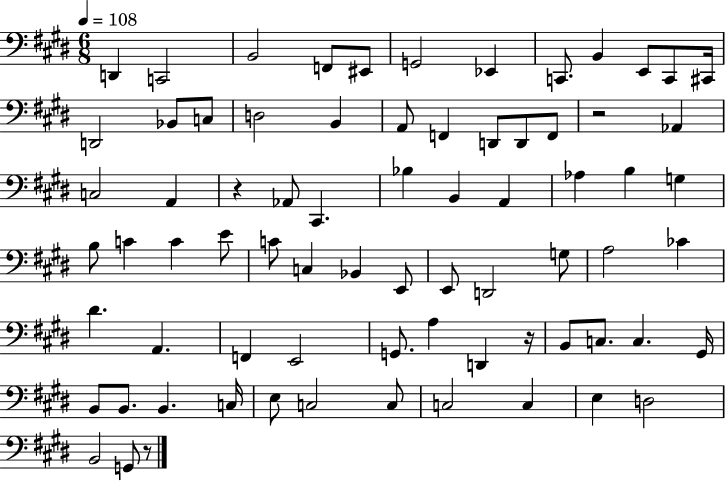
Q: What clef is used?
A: bass